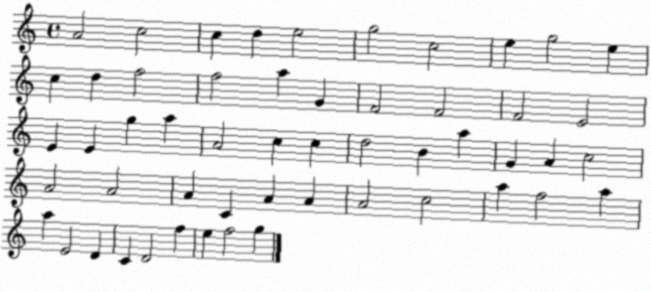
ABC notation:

X:1
T:
M:C
L:1/8
K:C
A4 c4 | c2 d2 e4 | g4 c4 | e2 g4 e2 |
c2 d2 f4 | f4 a2 G2 | F4 F4 | F4 E4 |
E2 E2 g2 a2 | A4 c2 c2 | d4 B2 a2 | G2 A2 c4 |
A4 A4 | A2 C2 A2 A2 | A4 c4 | a2 f4 a2 |
a2 E4 D2 | C2 D4 f2 | e2 f4 g2 |]